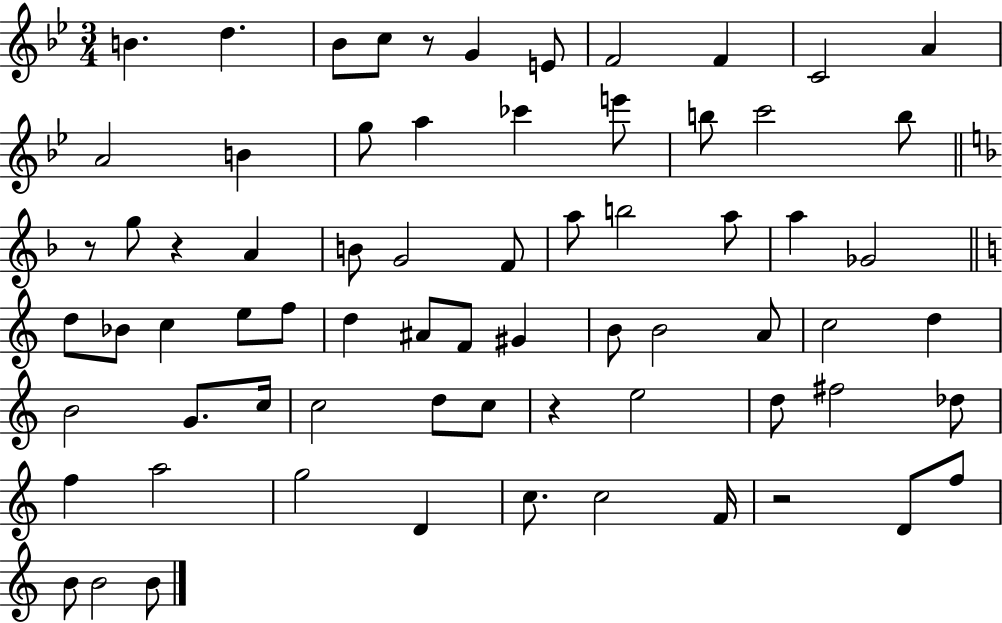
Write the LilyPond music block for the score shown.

{
  \clef treble
  \numericTimeSignature
  \time 3/4
  \key bes \major
  b'4. d''4. | bes'8 c''8 r8 g'4 e'8 | f'2 f'4 | c'2 a'4 | \break a'2 b'4 | g''8 a''4 ces'''4 e'''8 | b''8 c'''2 b''8 | \bar "||" \break \key f \major r8 g''8 r4 a'4 | b'8 g'2 f'8 | a''8 b''2 a''8 | a''4 ges'2 | \break \bar "||" \break \key c \major d''8 bes'8 c''4 e''8 f''8 | d''4 ais'8 f'8 gis'4 | b'8 b'2 a'8 | c''2 d''4 | \break b'2 g'8. c''16 | c''2 d''8 c''8 | r4 e''2 | d''8 fis''2 des''8 | \break f''4 a''2 | g''2 d'4 | c''8. c''2 f'16 | r2 d'8 f''8 | \break b'8 b'2 b'8 | \bar "|."
}